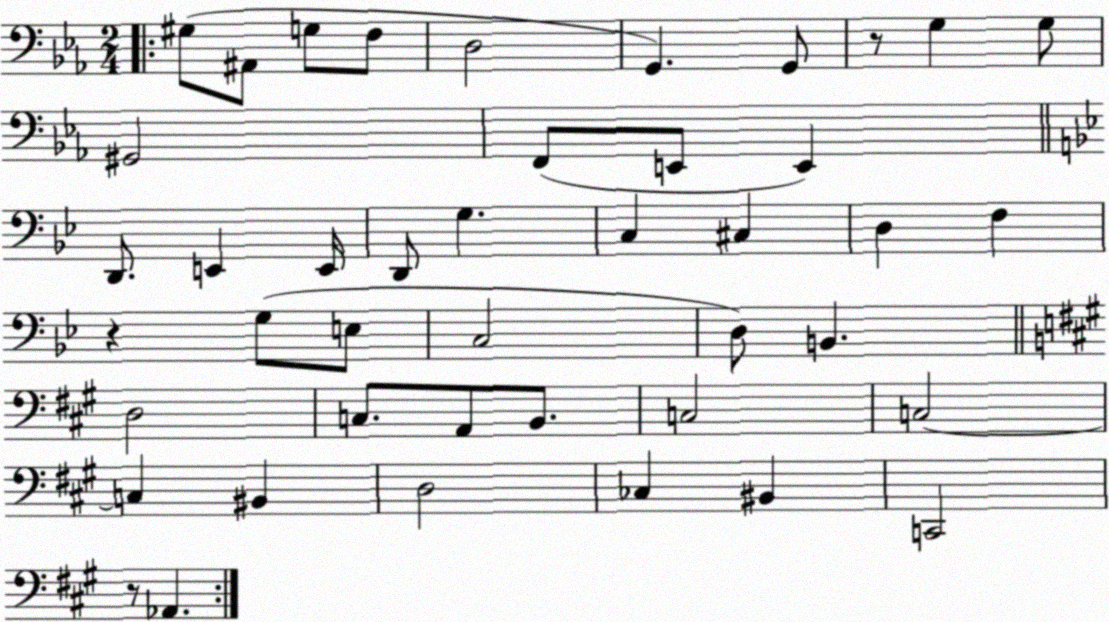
X:1
T:
M:2/4
L:1/8
K:Eb clef=bass
|: (^G, ^A,, =G, F, | D,4 | G,,3) G,, | z G,2 G, |
^G,,4 | (F,, =E,, =E,,2) ||
K:Bb clef=bass
D,,3/2 =E,,2 =E,,/2 | D,, G,3 | C,2 ^C,2 | D,2 F,2 |
z2 (G, =E, | C,4 | D,) =B,,3 ||
K:A clef=bass
D,4 | =C,3/2 A,, B,,3/2 | =C,4 | =C,4- |
=C,2 ^B,,2 | D,4 | _C,2 ^B,,2 | =C,,4 |
z _A,,3 :|